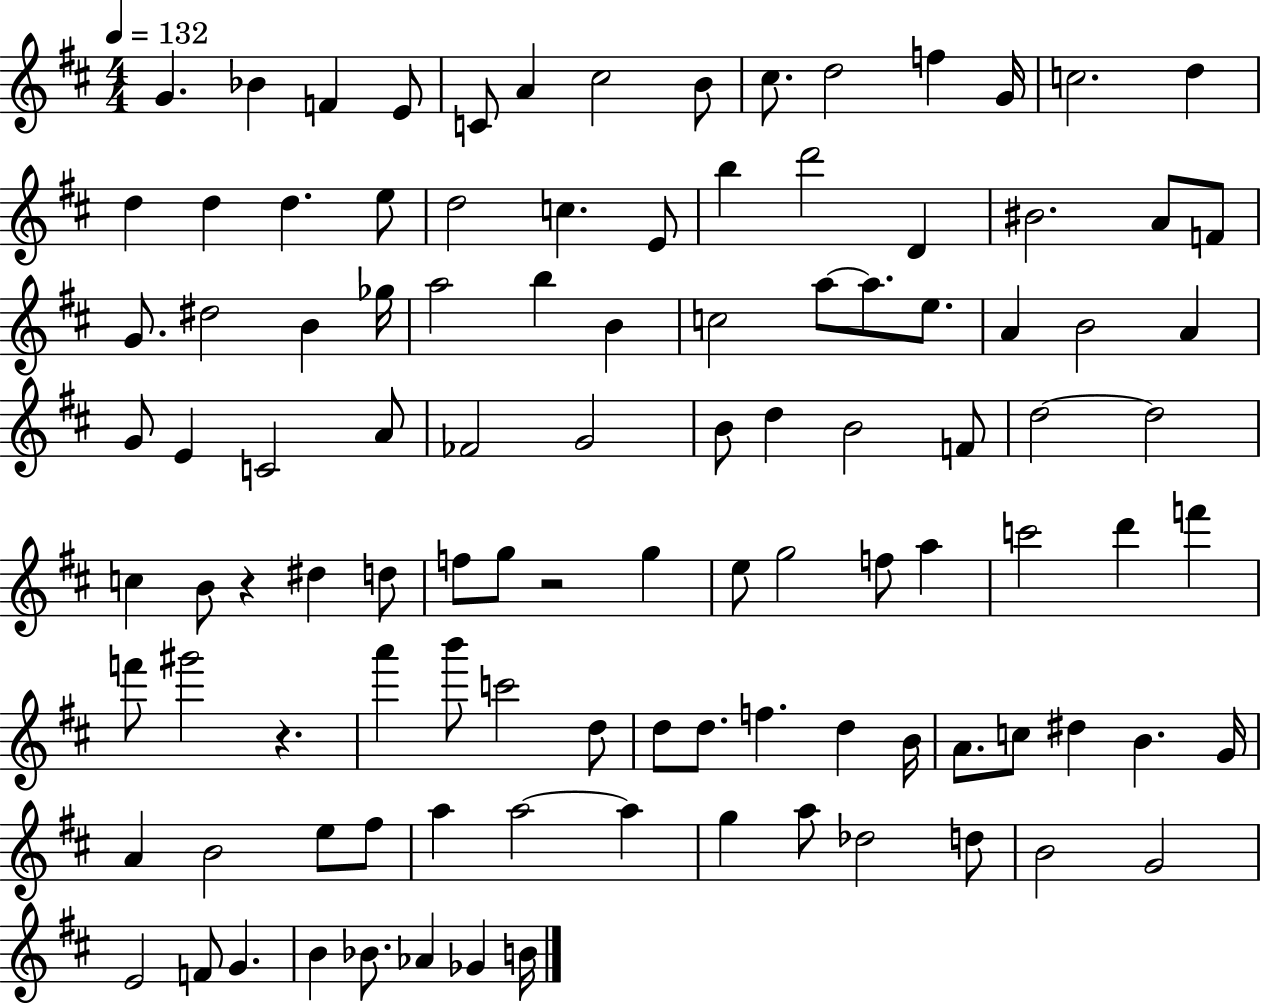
X:1
T:
M:4/4
L:1/8
Q:1/4=132
K:D
G3 _B2 =F2 E | =C A2 ^c4 B | c3/2 d4 =f2 G/2 | =c6 d2 |
d2 d2 d3 e | d4 =c3 E | b2 d'4 D2 | ^B6 A =F |
G3/2 ^d4 B2 _g/2 | a4 b2 B2 | =c4 a- a3/2 e3/2 | A2 B4 A2 |
G E2 =C4 A | _F4 G4 | B d2 B4 =F | d4- d4 |
=c2 B z2 ^d2 =d | =f g z4 g2 | e g4 =f a2 | =c'4 d'2 =f'2 |
=f' ^g'4 z3 | a'2 b' =c'4 d | d d3/2 =f3 d2 B/2 | A3/2 =c ^d2 B3 G/2 |
A2 B4 e f | a2 a4- a2 | g2 a _d4 =d | B4 G4 |
E4 =F G3 | B2 _B3/2 _A2 _G2 =B/2 |]